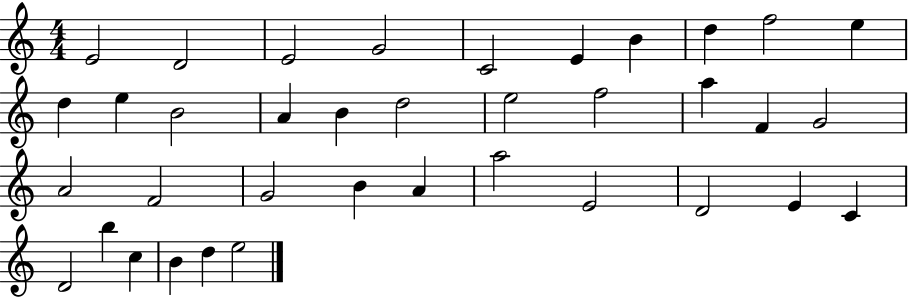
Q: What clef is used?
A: treble